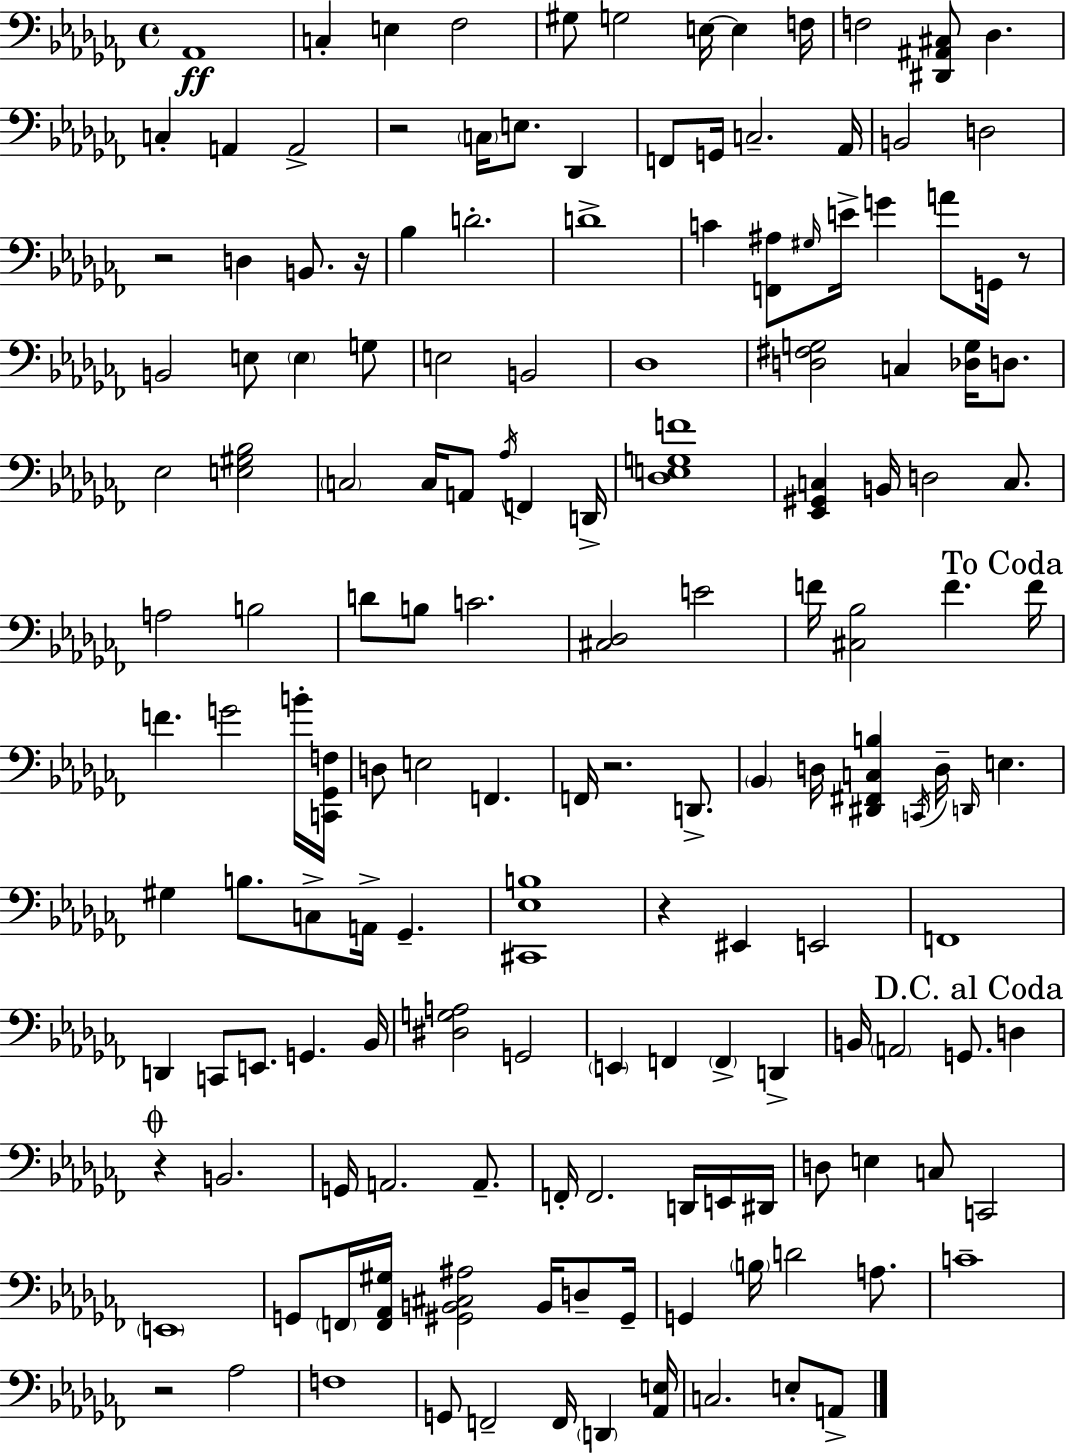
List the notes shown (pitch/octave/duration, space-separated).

Ab2/w C3/q E3/q Fb3/h G#3/e G3/h E3/s E3/q F3/s F3/h [D#2,A#2,C#3]/e Db3/q. C3/q A2/q A2/h R/h C3/s E3/e. Db2/q F2/e G2/s C3/h. Ab2/s B2/h D3/h R/h D3/q B2/e. R/s Bb3/q D4/h. D4/w C4/q [F2,A#3]/e {G#3/s} E4/s G4/q A4/e G2/s R/e B2/h E3/e E3/q G3/e E3/h B2/h Db3/w [D3,F#3,G3]/h C3/q [Db3,G3]/s D3/e. Eb3/h [E3,G#3,Bb3]/h C3/h C3/s A2/e {Ab3/s} F2/q D2/s [Db3,E3,G3,F4]/w [Eb2,G#2,C3]/q B2/s D3/h C3/e. A3/h B3/h D4/e B3/e C4/h. [C#3,Db3]/h E4/h F4/s [C#3,Bb3]/h F4/q. F4/s F4/q. G4/h B4/s [C2,Gb2,F3]/s D3/e E3/h F2/q. F2/s R/h. D2/e. Bb2/q D3/s [D#2,F#2,C3,B3]/q {C2/s} D3/s {D2/s} E3/q. G#3/q B3/e. C3/e A2/s Gb2/q. [C#2,Eb3,B3]/w R/q E#2/q E2/h F2/w D2/q C2/e E2/e. G2/q. Bb2/s [D#3,G3,A3]/h G2/h E2/q F2/q F2/q D2/q B2/s A2/h G2/e. D3/q R/q B2/h. G2/s A2/h. A2/e. F2/s F2/h. D2/s E2/s D#2/s D3/e E3/q C3/e C2/h E2/w G2/e F2/s [F2,Ab2,G#3]/s [G#2,B2,C#3,A#3]/h B2/s D3/e G#2/s G2/q B3/s D4/h A3/e. C4/w R/h Ab3/h F3/w G2/e F2/h F2/s D2/q [Ab2,E3]/s C3/h. E3/e A2/e